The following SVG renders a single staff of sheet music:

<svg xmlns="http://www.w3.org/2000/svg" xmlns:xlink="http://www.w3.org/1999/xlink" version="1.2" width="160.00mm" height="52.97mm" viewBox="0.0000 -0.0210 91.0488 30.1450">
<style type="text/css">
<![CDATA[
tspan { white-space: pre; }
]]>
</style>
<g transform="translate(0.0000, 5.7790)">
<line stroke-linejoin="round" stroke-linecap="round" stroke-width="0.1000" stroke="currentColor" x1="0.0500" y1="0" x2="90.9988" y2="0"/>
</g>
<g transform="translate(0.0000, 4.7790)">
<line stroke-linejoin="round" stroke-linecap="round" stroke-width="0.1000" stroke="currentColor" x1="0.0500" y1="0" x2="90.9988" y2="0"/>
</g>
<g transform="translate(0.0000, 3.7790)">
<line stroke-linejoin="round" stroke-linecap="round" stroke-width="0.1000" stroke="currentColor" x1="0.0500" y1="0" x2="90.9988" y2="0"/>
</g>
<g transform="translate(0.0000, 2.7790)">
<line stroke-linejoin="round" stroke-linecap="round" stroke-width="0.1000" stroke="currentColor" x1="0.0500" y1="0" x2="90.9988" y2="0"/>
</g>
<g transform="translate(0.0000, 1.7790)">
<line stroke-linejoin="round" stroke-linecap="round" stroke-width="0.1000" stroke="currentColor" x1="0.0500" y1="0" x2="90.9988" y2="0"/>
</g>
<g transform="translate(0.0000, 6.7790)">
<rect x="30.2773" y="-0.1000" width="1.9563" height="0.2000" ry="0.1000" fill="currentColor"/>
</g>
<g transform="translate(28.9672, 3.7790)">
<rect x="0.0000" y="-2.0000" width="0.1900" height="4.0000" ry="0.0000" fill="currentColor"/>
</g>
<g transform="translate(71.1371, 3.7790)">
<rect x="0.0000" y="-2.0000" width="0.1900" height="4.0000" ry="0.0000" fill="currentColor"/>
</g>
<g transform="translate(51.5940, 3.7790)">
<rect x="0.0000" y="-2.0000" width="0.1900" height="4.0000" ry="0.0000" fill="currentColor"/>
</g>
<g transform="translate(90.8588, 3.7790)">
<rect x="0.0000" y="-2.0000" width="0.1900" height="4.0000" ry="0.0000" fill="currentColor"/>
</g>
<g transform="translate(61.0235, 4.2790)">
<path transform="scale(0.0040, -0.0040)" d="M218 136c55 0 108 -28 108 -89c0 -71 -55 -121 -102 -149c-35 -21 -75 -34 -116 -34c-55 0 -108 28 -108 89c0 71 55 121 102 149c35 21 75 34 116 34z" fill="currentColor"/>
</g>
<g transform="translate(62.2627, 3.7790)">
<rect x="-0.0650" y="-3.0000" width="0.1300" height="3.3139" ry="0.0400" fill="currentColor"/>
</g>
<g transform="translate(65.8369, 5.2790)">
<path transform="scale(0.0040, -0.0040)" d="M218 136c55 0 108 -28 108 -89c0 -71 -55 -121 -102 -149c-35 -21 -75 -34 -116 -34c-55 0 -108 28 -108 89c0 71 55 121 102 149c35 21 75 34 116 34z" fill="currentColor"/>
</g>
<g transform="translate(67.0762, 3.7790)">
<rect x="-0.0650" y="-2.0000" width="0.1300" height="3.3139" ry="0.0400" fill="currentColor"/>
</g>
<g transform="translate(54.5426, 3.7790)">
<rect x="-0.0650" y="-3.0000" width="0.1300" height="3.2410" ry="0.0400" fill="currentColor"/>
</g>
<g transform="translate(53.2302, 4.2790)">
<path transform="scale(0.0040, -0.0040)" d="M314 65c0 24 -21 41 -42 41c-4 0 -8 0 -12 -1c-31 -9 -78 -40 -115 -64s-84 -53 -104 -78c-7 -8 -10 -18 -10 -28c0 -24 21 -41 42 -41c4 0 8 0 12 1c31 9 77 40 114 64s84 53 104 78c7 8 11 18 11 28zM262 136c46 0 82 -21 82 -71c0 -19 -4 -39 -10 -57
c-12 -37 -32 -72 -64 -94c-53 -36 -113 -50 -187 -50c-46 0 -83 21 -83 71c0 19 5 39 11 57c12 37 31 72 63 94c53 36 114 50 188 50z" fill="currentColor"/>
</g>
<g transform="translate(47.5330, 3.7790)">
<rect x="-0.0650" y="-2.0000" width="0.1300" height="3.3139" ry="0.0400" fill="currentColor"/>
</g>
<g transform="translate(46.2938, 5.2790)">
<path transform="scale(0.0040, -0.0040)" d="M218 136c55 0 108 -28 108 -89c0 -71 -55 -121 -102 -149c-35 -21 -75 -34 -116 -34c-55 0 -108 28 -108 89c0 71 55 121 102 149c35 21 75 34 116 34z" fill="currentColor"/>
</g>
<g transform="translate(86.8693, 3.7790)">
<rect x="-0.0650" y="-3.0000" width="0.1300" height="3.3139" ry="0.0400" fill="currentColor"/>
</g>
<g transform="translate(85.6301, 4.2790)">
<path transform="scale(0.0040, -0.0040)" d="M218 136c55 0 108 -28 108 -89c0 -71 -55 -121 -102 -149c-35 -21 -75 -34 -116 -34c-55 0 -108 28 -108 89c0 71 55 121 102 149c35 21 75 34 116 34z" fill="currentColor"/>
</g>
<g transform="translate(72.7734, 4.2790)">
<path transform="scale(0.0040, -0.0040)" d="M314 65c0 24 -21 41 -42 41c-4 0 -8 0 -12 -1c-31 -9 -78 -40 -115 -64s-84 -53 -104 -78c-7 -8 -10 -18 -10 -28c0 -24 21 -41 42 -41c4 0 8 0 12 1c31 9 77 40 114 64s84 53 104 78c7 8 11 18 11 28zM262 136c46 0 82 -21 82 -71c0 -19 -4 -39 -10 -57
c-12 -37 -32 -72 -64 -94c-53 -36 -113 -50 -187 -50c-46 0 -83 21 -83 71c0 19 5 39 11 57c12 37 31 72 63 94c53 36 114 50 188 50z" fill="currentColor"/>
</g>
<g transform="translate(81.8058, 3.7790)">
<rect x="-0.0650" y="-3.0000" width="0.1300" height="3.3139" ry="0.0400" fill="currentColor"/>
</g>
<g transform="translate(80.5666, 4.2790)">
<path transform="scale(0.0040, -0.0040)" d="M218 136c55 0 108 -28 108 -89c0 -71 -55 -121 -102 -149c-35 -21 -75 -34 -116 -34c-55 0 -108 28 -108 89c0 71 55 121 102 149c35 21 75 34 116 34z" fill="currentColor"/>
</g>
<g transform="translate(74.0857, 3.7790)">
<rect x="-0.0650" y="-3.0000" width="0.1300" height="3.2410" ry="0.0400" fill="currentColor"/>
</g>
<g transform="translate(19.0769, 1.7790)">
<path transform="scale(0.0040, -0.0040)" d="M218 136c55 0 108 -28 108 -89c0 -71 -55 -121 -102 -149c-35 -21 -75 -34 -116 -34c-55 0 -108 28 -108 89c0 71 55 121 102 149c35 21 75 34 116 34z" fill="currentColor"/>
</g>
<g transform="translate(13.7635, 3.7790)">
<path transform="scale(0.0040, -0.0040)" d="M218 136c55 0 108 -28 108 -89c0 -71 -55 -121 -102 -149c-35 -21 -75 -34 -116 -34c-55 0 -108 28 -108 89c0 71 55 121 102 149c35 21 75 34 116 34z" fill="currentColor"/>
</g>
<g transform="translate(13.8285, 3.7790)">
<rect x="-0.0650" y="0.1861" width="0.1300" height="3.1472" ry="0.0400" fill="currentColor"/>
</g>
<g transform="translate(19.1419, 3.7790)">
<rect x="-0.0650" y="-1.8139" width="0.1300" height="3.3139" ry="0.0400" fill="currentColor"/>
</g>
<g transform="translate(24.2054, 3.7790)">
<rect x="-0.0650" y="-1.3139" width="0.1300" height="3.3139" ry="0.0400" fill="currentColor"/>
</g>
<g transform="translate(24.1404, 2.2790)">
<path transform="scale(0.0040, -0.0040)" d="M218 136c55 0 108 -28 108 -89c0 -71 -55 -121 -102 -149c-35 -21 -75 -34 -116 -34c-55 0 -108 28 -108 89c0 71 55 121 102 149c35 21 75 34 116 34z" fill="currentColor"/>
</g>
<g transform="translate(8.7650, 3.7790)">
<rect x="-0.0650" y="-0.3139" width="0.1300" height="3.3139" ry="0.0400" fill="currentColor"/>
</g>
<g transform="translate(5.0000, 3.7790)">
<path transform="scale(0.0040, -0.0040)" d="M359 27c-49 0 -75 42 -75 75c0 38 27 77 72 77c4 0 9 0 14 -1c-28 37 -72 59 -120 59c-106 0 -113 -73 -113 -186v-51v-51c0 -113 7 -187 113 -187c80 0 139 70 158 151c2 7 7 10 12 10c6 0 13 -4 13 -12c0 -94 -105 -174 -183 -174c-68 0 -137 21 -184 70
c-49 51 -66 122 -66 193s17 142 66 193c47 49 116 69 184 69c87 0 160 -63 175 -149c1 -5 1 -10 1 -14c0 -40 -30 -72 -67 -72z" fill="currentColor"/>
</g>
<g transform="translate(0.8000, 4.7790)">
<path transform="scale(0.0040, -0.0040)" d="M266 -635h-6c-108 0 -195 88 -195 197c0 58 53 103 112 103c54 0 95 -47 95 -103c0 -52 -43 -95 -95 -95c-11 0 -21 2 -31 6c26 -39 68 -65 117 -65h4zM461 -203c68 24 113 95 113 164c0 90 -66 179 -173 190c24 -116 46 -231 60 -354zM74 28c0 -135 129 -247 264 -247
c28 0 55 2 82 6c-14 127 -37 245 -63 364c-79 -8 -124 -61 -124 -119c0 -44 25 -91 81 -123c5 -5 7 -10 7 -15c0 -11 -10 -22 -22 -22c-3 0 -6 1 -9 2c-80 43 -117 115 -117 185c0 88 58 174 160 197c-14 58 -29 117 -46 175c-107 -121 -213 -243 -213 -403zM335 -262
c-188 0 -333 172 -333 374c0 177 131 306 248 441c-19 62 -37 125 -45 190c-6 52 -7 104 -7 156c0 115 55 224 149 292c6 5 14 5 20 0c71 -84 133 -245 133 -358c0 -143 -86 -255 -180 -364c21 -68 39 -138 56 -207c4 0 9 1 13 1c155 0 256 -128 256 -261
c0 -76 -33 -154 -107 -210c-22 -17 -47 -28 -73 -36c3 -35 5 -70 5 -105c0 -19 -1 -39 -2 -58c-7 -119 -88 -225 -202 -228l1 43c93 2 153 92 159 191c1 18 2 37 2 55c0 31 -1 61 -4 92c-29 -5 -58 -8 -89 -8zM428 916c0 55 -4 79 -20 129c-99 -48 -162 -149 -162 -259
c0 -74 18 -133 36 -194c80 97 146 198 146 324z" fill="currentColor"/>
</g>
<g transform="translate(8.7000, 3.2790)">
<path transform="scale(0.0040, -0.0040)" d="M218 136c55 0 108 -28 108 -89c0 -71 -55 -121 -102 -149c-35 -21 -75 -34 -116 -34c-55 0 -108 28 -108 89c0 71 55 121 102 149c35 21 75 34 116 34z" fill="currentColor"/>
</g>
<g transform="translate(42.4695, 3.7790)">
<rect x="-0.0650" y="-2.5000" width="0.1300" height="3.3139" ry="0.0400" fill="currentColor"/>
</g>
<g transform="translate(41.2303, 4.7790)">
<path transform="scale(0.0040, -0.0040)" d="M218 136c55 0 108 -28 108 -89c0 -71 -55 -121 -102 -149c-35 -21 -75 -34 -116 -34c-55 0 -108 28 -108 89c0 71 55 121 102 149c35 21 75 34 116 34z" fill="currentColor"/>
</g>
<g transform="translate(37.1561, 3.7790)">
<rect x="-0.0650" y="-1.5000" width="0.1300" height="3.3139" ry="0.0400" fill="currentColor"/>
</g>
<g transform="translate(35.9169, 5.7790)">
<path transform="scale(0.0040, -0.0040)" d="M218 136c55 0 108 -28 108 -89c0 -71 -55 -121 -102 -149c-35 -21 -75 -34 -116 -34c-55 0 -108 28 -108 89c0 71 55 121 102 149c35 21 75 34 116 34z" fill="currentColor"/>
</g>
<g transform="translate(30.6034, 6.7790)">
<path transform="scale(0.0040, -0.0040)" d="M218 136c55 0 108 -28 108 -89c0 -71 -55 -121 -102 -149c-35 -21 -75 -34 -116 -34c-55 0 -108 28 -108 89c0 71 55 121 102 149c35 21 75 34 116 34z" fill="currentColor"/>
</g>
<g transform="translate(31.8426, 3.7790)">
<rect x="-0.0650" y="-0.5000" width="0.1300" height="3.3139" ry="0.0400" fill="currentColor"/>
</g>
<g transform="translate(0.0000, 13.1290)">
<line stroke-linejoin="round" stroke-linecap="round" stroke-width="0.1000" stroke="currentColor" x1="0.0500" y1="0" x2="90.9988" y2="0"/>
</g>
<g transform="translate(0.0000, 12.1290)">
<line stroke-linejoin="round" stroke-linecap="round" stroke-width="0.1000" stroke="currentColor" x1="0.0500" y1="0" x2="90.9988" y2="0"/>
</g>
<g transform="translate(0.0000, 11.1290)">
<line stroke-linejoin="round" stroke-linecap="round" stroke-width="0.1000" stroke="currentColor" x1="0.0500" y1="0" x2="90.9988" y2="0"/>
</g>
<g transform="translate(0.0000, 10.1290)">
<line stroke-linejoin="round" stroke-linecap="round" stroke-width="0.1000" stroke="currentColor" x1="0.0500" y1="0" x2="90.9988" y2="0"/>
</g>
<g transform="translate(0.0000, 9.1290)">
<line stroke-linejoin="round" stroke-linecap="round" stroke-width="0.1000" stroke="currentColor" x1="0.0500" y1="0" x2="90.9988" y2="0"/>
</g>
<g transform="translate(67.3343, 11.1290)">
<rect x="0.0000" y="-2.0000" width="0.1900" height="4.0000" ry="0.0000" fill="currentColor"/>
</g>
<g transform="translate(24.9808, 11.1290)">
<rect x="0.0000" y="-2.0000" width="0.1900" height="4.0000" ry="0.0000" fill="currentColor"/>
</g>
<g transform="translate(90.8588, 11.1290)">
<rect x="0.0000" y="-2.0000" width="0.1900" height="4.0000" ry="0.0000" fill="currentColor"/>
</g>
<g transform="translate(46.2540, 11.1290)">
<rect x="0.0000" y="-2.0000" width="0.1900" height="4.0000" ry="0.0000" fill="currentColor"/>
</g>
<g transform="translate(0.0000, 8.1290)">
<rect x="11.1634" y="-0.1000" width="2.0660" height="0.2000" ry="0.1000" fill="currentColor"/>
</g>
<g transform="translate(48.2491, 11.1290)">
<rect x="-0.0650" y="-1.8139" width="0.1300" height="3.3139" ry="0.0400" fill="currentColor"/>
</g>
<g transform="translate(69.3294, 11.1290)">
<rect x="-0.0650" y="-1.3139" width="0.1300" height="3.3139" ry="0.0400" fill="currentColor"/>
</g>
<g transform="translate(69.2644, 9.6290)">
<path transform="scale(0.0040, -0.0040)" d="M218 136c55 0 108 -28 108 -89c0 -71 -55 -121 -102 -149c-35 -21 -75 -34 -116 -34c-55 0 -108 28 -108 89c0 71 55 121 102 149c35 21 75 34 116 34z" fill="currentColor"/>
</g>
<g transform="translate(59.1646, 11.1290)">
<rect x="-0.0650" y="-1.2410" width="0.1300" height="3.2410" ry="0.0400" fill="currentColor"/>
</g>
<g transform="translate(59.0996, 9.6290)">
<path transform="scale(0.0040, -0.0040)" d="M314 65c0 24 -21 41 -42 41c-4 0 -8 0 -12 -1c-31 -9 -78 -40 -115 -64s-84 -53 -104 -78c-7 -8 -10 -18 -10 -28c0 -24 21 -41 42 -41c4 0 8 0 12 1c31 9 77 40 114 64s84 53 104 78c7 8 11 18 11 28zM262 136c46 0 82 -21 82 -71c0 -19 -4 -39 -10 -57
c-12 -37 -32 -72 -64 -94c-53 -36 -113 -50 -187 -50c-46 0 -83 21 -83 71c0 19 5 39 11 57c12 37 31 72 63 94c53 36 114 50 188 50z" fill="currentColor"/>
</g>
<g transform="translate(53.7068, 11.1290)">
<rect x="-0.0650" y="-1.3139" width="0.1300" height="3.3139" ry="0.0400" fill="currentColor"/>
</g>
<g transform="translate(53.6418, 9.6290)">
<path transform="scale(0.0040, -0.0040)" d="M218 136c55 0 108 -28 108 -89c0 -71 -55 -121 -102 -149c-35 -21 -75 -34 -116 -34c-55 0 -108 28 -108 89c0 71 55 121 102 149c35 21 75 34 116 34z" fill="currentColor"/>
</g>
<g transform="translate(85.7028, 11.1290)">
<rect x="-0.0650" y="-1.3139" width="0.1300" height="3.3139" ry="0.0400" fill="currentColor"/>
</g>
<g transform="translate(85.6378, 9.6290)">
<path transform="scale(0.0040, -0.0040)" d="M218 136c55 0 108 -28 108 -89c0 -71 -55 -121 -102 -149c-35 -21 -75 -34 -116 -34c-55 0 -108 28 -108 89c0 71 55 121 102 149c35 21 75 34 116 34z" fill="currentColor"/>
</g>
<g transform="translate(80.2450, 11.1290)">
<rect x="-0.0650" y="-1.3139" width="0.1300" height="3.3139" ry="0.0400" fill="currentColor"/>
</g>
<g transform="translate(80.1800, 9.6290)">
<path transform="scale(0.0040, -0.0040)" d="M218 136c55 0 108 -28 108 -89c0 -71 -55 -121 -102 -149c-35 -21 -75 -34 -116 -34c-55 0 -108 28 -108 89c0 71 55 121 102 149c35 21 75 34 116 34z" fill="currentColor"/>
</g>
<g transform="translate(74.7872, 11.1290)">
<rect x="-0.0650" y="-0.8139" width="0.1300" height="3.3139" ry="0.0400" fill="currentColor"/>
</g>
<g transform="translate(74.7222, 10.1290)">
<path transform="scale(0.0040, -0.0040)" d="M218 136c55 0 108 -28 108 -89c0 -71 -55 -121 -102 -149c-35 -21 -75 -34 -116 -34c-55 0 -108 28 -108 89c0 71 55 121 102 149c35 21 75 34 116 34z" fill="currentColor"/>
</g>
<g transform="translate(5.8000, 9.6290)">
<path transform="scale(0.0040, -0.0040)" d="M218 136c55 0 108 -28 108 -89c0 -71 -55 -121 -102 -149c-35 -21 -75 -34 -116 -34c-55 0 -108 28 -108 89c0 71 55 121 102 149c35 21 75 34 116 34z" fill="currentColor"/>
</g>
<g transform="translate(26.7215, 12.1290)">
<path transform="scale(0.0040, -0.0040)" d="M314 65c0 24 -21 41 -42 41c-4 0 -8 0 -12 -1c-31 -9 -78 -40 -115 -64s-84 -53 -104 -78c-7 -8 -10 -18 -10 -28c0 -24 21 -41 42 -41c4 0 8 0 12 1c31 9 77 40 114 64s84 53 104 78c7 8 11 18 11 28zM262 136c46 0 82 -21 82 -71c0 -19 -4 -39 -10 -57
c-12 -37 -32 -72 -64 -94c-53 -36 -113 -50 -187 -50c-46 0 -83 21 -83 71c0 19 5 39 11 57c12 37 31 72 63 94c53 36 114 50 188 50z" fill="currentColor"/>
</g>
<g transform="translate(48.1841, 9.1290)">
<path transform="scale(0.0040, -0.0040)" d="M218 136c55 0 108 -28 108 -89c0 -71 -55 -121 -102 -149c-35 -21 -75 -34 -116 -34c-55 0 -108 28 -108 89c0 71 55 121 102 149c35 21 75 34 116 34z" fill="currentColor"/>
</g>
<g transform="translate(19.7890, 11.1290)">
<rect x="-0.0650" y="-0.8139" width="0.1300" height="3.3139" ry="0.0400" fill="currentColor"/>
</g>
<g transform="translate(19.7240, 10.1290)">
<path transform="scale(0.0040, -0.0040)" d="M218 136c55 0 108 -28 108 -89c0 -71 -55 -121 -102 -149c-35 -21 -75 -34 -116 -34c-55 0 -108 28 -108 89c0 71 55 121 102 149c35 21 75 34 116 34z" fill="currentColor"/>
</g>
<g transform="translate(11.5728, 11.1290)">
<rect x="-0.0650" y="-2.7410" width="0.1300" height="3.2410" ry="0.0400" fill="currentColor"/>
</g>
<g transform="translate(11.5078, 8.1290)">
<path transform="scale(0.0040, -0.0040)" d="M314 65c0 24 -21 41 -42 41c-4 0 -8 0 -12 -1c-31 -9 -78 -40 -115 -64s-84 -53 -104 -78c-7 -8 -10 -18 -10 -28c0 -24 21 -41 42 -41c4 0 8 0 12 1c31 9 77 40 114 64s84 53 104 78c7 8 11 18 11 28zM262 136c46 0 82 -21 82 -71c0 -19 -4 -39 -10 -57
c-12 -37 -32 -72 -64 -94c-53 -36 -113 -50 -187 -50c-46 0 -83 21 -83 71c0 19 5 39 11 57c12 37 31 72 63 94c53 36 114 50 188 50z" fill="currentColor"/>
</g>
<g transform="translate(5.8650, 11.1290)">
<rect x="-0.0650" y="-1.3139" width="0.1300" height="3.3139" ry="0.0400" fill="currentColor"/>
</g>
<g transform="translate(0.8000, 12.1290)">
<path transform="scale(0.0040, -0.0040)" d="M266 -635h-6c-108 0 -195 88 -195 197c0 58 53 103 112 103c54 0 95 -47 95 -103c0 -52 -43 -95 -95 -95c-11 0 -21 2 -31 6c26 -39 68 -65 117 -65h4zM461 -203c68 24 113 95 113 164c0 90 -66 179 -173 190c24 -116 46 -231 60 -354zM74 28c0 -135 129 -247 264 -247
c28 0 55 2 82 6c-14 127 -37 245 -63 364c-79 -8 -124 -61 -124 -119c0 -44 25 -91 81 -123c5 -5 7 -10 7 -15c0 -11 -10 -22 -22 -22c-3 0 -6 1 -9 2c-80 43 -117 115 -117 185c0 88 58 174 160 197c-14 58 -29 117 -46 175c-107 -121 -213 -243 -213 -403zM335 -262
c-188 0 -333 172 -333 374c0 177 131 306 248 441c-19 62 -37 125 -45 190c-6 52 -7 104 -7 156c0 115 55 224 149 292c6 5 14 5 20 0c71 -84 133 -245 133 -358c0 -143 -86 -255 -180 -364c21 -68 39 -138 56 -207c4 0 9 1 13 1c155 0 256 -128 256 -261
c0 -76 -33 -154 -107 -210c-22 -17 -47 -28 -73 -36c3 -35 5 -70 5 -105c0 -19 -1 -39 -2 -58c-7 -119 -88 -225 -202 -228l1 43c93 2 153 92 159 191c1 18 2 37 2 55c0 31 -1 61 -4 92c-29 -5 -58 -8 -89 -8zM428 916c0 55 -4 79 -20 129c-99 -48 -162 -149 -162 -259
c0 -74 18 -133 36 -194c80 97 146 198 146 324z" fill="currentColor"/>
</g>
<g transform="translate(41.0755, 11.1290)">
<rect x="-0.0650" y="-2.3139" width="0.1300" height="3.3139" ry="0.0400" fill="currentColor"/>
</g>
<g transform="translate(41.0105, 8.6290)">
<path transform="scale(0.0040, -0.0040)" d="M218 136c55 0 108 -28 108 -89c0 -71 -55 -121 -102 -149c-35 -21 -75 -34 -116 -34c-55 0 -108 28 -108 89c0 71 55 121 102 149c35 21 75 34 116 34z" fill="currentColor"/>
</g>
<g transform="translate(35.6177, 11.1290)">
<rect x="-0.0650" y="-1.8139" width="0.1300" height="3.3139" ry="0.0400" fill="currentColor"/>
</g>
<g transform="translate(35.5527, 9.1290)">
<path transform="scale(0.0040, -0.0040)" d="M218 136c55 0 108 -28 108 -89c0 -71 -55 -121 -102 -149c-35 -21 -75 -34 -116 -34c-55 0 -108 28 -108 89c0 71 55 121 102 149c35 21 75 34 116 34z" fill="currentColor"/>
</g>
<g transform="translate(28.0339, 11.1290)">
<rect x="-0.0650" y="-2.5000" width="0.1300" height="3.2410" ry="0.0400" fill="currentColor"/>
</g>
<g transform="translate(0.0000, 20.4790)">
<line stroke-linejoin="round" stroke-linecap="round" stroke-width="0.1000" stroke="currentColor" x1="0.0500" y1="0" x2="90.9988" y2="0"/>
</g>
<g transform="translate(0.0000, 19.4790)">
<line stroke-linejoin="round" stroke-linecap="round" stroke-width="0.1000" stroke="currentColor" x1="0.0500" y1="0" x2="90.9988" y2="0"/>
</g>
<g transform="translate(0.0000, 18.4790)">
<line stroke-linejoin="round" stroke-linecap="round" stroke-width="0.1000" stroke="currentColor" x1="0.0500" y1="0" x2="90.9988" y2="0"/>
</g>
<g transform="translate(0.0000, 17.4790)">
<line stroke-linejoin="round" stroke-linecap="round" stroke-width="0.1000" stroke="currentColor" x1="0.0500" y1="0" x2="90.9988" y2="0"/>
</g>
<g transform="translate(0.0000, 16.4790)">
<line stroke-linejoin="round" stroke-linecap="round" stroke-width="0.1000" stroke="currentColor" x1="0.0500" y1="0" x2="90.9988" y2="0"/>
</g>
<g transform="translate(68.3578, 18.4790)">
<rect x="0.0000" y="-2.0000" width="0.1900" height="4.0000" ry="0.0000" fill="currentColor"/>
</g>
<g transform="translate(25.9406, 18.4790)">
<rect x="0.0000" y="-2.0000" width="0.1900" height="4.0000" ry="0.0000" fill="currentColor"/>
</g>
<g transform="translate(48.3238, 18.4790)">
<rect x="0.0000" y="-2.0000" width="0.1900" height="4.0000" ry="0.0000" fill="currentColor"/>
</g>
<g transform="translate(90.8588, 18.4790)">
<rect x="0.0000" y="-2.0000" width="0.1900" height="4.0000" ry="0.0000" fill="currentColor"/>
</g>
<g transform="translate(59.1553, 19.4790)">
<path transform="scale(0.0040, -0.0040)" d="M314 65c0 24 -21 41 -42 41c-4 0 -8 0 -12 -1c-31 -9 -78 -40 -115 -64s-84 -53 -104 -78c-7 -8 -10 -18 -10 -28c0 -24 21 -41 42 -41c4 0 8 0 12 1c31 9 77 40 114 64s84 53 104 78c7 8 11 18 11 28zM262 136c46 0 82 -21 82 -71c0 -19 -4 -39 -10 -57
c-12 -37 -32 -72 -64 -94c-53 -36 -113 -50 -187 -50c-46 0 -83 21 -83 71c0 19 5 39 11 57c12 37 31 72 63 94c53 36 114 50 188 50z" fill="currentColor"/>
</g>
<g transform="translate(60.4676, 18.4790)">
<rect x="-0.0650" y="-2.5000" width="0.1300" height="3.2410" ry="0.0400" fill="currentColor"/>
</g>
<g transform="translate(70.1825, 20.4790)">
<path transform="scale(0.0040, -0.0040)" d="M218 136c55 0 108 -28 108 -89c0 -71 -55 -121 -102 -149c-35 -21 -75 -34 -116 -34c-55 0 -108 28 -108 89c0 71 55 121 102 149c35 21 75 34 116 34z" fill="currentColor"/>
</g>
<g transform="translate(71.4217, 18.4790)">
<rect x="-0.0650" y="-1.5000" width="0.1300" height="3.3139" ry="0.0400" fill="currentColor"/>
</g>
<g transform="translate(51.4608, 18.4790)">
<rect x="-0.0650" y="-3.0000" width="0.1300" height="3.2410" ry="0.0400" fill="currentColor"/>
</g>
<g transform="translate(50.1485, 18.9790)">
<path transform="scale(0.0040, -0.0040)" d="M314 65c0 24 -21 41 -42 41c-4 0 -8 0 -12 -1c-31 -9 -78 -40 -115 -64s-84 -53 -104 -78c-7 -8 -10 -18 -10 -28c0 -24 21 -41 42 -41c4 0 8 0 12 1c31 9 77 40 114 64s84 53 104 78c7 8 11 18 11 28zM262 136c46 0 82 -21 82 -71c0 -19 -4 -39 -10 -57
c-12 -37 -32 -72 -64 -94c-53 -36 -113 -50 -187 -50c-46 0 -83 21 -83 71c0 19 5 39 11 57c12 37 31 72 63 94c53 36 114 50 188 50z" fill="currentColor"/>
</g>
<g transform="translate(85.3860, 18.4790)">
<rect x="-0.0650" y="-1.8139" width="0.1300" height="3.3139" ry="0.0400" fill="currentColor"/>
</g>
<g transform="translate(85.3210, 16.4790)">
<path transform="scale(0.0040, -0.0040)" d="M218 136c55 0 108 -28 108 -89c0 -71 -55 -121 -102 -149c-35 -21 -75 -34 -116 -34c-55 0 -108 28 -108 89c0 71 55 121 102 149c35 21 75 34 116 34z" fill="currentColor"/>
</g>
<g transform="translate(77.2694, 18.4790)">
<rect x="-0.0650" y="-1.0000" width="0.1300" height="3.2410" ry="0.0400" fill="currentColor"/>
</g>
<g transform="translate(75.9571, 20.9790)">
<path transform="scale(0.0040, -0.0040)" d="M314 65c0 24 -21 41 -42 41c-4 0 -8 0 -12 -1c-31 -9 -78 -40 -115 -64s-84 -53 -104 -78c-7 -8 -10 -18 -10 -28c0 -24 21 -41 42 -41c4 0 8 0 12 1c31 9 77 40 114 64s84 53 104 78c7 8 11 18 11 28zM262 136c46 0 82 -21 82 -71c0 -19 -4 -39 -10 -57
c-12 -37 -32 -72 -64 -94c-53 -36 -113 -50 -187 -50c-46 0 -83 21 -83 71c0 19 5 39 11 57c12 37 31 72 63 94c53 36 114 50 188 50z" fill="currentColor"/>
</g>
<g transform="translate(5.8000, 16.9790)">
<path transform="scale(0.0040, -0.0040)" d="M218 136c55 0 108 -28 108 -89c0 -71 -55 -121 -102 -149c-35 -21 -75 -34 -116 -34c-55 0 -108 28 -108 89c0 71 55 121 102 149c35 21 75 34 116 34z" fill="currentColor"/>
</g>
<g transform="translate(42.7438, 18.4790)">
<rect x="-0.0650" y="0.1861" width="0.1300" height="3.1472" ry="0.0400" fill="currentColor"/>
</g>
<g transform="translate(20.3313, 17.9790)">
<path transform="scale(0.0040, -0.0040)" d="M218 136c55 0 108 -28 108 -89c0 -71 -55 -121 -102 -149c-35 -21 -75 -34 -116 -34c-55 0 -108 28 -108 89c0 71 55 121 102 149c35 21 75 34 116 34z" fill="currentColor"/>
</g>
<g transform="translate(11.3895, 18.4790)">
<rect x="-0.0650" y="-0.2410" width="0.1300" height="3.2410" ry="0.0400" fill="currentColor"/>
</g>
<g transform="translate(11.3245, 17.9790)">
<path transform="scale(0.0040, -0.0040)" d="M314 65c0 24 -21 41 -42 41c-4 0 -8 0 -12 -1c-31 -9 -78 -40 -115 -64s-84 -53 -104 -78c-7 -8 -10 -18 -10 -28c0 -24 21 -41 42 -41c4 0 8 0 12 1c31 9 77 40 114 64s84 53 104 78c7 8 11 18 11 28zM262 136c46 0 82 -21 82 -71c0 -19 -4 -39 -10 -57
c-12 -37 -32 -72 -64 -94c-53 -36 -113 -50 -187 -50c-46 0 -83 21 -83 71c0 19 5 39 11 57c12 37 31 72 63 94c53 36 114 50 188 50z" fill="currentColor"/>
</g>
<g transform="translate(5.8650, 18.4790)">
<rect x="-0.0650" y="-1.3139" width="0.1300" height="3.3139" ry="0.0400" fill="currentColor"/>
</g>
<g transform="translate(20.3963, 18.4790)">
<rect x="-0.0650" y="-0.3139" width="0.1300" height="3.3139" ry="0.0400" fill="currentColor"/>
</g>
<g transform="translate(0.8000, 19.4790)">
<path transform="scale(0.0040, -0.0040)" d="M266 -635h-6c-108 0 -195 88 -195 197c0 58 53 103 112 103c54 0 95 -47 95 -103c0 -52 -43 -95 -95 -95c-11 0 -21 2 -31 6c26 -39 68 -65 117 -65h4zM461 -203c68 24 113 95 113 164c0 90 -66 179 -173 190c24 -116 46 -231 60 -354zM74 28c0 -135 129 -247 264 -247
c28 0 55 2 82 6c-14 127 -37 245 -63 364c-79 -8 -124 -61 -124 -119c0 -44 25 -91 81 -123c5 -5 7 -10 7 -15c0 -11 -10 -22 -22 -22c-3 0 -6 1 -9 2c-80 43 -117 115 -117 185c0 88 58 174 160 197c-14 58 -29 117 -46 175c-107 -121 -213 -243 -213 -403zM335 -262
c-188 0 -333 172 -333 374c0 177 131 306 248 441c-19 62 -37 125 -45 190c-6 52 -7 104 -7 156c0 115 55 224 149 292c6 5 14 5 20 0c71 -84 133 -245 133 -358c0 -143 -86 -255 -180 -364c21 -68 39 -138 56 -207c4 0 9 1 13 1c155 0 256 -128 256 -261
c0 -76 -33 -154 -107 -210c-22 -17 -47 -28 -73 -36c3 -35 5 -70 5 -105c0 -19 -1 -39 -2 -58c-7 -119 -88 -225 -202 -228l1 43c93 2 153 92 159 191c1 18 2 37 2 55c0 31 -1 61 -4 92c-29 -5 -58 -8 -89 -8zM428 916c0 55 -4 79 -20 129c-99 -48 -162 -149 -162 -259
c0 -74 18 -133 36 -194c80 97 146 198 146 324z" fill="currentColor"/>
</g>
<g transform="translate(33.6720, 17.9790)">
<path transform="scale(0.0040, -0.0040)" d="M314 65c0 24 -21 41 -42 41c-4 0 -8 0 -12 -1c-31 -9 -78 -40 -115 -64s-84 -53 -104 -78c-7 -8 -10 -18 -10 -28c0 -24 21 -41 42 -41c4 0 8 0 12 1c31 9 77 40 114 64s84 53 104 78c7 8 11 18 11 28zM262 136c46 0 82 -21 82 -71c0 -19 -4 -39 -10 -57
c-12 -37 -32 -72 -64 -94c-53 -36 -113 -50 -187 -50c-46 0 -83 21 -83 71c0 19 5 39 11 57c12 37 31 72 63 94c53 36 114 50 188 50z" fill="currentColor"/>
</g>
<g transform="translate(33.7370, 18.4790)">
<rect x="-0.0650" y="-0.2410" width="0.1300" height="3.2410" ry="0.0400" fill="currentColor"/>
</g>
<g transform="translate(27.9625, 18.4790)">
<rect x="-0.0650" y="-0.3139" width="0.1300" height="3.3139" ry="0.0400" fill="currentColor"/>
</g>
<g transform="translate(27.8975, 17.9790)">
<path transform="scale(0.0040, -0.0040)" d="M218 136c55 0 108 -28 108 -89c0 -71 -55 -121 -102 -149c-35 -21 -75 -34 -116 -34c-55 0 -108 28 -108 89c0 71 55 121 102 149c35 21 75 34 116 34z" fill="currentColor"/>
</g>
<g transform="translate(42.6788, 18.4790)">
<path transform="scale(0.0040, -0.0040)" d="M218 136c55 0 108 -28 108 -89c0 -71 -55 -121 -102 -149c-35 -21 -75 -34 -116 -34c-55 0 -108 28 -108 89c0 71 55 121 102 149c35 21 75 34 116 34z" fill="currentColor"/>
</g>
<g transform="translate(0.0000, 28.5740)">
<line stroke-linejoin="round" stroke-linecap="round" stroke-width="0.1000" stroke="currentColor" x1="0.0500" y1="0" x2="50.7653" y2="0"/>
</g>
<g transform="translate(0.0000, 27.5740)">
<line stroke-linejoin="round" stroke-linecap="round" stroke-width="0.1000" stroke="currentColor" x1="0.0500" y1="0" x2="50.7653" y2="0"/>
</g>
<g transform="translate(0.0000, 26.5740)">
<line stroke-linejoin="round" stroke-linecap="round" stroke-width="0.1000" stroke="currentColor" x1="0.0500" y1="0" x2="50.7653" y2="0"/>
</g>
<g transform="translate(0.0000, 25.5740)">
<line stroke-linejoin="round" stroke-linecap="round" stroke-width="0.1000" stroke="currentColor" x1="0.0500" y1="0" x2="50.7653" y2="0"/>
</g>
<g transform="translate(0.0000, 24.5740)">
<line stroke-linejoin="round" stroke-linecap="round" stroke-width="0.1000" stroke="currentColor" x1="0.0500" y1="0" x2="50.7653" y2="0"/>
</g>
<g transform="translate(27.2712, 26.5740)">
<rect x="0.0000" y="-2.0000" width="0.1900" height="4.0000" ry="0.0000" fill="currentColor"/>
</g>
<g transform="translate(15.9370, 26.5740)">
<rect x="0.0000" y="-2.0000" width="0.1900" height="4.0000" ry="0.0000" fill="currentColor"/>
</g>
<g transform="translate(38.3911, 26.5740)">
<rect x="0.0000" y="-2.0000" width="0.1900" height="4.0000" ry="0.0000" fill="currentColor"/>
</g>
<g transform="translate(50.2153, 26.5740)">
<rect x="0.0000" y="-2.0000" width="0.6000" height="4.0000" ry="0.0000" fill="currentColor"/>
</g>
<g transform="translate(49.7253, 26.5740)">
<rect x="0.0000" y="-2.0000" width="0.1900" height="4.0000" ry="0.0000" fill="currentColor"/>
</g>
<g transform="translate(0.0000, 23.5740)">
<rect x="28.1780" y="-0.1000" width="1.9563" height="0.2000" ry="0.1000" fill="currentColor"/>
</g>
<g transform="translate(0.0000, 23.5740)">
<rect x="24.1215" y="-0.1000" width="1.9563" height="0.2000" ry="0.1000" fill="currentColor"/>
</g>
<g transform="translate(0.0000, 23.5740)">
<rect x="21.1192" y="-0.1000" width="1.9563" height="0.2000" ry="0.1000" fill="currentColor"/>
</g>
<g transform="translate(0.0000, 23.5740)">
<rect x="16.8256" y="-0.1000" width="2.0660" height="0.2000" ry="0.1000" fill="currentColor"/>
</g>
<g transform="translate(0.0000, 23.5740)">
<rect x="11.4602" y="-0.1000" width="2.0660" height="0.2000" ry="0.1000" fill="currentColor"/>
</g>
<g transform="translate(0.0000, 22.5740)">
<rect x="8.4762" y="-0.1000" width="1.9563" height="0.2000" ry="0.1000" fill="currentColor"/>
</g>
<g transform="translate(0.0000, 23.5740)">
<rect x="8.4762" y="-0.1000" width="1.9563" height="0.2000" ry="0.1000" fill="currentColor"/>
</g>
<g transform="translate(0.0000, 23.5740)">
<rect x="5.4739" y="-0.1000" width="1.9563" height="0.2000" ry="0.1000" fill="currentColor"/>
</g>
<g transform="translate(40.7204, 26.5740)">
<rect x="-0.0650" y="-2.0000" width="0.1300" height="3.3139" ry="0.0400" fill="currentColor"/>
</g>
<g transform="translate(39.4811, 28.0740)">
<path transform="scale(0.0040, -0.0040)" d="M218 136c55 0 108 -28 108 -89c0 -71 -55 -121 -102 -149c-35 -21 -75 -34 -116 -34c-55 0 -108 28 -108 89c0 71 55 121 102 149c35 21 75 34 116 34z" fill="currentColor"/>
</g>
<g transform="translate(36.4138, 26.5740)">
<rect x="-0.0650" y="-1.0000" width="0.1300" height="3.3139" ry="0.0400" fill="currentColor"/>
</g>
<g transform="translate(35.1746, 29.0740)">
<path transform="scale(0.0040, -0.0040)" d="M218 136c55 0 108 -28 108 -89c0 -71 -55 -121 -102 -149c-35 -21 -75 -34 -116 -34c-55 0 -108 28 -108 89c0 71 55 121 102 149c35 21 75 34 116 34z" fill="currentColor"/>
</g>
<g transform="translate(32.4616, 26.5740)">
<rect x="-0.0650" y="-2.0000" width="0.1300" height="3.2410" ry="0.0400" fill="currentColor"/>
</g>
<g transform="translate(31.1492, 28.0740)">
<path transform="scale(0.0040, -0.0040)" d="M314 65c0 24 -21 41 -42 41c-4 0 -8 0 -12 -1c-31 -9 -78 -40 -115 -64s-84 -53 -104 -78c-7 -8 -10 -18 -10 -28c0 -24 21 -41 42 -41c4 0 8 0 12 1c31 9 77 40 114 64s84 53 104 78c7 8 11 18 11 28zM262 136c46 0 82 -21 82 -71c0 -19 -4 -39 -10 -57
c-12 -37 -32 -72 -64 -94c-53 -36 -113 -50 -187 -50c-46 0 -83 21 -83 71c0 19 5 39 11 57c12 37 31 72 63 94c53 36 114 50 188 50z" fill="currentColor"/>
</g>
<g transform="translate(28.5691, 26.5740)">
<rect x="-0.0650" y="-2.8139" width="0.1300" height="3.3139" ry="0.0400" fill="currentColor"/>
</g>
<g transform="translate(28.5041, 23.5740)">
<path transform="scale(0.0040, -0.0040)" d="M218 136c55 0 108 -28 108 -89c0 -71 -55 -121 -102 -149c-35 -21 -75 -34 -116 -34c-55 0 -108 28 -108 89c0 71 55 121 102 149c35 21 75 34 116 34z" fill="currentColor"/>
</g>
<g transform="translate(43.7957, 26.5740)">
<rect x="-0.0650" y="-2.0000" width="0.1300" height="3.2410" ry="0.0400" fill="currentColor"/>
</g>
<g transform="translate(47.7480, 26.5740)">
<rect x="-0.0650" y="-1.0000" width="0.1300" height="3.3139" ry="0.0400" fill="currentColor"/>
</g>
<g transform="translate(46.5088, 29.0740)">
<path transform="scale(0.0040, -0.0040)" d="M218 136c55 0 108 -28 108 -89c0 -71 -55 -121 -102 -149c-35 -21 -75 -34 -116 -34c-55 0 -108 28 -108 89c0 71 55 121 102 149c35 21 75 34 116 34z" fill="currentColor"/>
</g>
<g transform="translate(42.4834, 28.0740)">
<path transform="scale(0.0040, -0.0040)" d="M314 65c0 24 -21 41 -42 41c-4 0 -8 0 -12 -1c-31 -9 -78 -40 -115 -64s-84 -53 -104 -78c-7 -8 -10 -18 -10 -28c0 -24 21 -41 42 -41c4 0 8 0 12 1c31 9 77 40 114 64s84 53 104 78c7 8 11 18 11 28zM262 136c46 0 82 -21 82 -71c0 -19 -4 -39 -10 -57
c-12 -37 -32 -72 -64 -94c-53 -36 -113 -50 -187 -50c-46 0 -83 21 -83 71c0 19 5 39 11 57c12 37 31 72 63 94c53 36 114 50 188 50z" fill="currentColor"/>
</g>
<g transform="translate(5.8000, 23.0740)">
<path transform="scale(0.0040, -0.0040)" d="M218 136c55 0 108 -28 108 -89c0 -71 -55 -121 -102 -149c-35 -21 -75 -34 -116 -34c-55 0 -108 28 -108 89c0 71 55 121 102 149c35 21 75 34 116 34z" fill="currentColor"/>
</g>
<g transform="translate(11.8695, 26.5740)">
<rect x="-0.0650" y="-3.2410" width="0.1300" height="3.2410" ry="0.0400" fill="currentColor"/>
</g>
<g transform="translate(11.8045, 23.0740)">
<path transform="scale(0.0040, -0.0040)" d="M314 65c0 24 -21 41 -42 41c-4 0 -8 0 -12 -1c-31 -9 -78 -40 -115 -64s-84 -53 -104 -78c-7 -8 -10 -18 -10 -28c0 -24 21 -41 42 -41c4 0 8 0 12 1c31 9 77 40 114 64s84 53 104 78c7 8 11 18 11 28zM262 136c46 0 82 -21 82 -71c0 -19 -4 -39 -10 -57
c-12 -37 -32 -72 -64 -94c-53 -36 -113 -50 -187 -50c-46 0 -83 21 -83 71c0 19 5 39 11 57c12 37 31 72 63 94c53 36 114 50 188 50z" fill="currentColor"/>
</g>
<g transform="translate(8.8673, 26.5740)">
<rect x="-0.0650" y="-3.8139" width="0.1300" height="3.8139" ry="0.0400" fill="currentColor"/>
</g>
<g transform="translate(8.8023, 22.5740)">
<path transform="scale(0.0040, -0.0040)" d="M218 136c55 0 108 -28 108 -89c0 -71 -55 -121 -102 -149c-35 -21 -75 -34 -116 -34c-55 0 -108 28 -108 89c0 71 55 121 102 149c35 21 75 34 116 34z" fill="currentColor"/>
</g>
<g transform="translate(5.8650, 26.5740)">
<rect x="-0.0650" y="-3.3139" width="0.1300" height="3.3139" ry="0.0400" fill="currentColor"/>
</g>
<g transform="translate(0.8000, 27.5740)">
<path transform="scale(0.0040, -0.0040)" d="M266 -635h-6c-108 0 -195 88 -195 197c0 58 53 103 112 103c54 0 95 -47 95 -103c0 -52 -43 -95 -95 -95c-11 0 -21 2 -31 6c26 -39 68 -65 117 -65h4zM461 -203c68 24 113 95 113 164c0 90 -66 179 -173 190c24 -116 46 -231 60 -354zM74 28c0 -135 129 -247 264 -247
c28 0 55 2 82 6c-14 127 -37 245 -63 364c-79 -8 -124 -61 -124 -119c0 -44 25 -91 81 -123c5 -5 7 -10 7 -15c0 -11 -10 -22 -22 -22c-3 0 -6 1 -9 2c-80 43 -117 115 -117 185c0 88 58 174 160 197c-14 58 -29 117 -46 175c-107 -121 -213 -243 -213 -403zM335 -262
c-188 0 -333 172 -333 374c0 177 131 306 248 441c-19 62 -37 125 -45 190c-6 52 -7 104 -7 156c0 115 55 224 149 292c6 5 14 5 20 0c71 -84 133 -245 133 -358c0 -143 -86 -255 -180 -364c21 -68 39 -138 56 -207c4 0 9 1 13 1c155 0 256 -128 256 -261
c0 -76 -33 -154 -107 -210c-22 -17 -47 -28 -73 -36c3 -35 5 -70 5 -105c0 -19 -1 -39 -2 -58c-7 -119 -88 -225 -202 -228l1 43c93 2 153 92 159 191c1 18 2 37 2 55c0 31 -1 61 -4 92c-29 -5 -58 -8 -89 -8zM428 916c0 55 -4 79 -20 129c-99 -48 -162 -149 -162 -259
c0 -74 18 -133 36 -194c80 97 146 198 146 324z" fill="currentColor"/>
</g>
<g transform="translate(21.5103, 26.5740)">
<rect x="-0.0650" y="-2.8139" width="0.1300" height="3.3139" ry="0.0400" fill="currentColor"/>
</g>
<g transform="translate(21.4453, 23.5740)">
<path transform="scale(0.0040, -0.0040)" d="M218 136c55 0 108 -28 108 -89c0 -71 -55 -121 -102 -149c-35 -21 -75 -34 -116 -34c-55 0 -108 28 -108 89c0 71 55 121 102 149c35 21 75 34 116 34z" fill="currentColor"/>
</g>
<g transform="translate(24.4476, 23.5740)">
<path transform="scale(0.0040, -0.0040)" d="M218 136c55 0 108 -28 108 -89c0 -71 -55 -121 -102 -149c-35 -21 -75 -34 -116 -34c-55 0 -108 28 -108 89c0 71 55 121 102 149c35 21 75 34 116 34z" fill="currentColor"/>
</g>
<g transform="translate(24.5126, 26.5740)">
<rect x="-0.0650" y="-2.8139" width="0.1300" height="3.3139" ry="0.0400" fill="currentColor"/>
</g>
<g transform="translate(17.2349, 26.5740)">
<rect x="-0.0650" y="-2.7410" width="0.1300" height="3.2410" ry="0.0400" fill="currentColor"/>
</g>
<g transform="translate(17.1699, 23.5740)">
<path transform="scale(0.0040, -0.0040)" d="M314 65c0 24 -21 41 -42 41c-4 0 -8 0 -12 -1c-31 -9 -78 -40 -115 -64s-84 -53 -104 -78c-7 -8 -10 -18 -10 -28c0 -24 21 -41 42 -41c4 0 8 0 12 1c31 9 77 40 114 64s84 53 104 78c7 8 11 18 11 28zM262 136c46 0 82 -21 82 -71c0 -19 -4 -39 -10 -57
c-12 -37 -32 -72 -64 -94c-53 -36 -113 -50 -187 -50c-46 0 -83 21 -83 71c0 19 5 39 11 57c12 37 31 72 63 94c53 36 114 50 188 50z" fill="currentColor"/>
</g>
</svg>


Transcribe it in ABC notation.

X:1
T:
M:C
L:1/8
K:C
c2 B2 f2 e2 | C2 E2 G2 F2 | A4 A2 F2 | A4 A2 A2 |
e2 a4 d2 | G4 f2 g2 | f2 e2 e4 | e2 d2 e2 e2 |
e2 c4 c2 | c2 c4 B2 | A4 G4 | E2 D4 f2 |
b2 c'2 b4 | a4 a2 a2 | a2 F4 D2 | F2 F4 D2 |]